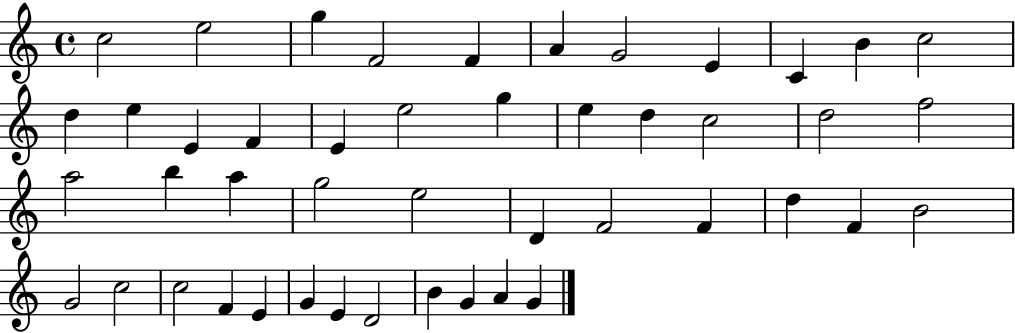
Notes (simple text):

C5/h E5/h G5/q F4/h F4/q A4/q G4/h E4/q C4/q B4/q C5/h D5/q E5/q E4/q F4/q E4/q E5/h G5/q E5/q D5/q C5/h D5/h F5/h A5/h B5/q A5/q G5/h E5/h D4/q F4/h F4/q D5/q F4/q B4/h G4/h C5/h C5/h F4/q E4/q G4/q E4/q D4/h B4/q G4/q A4/q G4/q